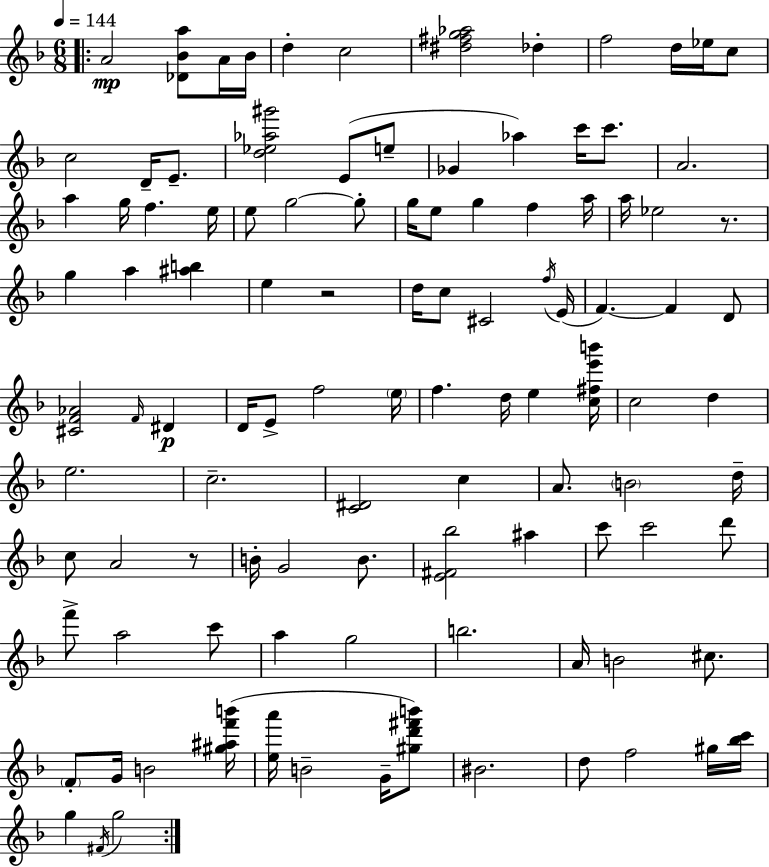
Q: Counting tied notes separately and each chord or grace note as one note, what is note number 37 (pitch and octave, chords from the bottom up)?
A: Eb5